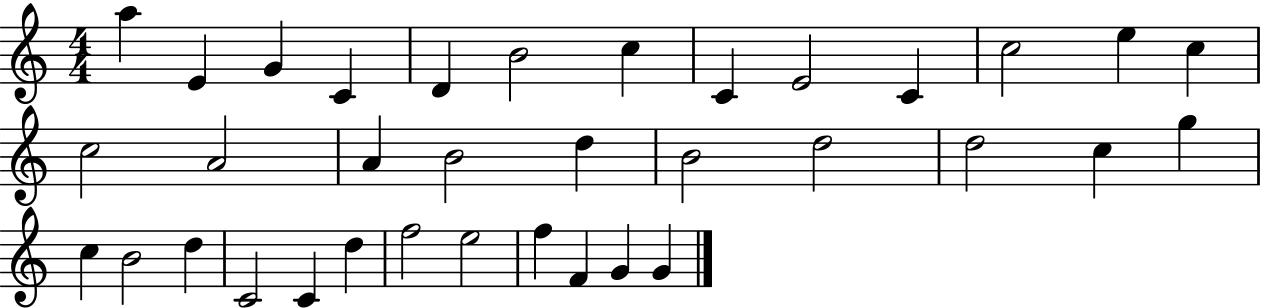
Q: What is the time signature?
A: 4/4